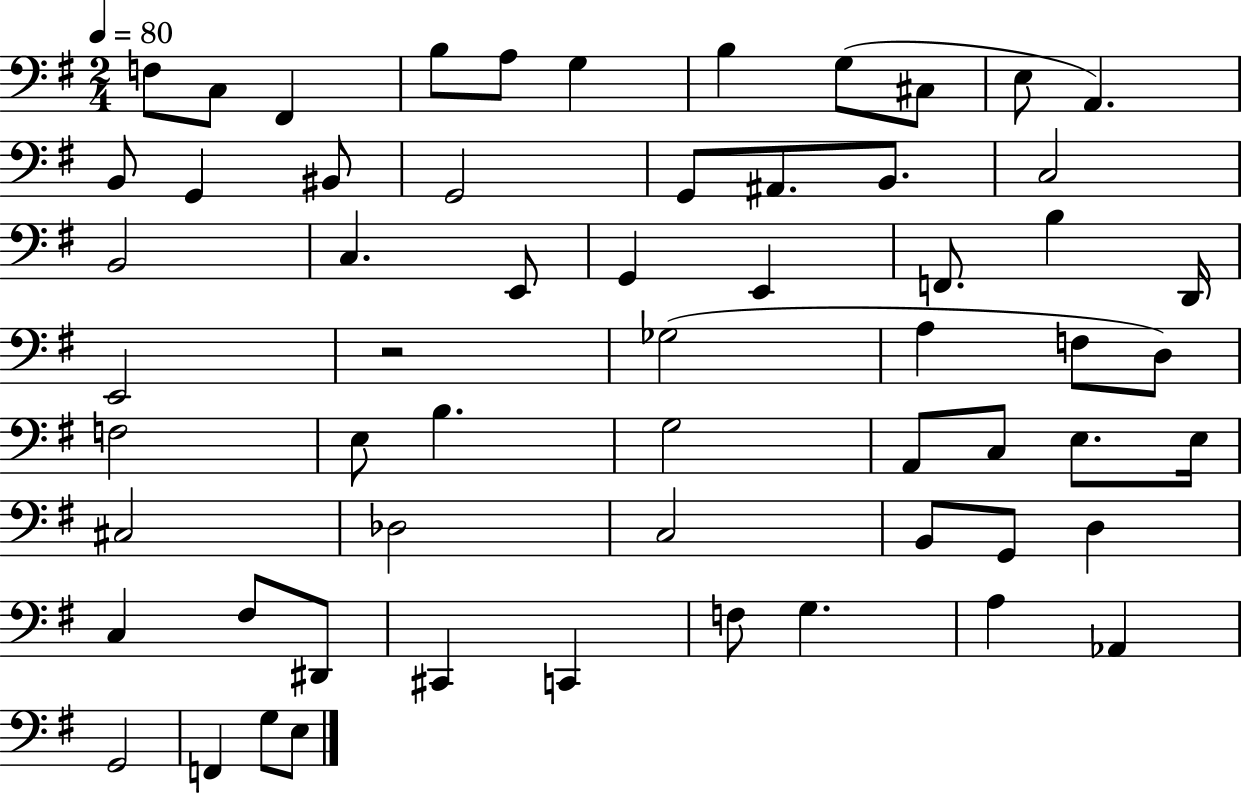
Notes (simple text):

F3/e C3/e F#2/q B3/e A3/e G3/q B3/q G3/e C#3/e E3/e A2/q. B2/e G2/q B#2/e G2/h G2/e A#2/e. B2/e. C3/h B2/h C3/q. E2/e G2/q E2/q F2/e. B3/q D2/s E2/h R/h Gb3/h A3/q F3/e D3/e F3/h E3/e B3/q. G3/h A2/e C3/e E3/e. E3/s C#3/h Db3/h C3/h B2/e G2/e D3/q C3/q F#3/e D#2/e C#2/q C2/q F3/e G3/q. A3/q Ab2/q G2/h F2/q G3/e E3/e